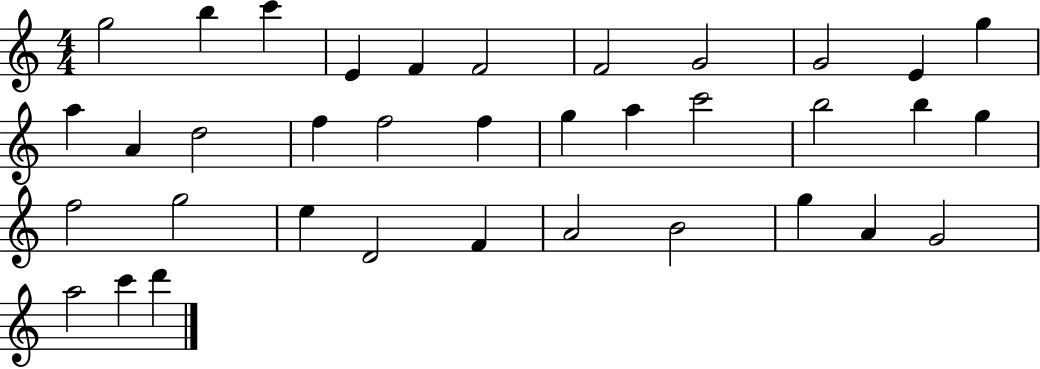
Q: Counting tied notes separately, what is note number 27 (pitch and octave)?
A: D4